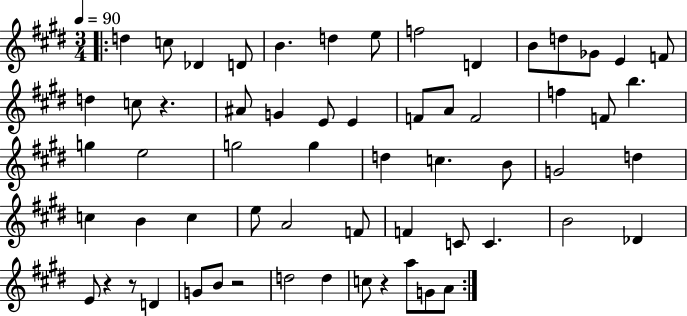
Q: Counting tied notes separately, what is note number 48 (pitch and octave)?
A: D4